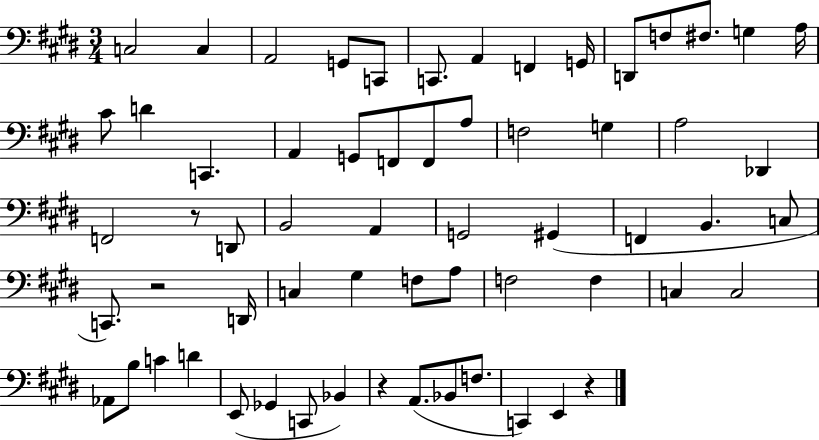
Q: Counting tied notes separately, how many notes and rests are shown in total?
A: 62